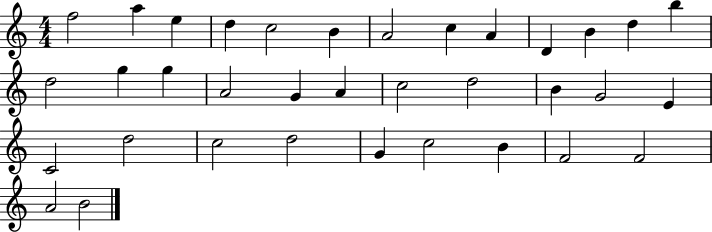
{
  \clef treble
  \numericTimeSignature
  \time 4/4
  \key c \major
  f''2 a''4 e''4 | d''4 c''2 b'4 | a'2 c''4 a'4 | d'4 b'4 d''4 b''4 | \break d''2 g''4 g''4 | a'2 g'4 a'4 | c''2 d''2 | b'4 g'2 e'4 | \break c'2 d''2 | c''2 d''2 | g'4 c''2 b'4 | f'2 f'2 | \break a'2 b'2 | \bar "|."
}